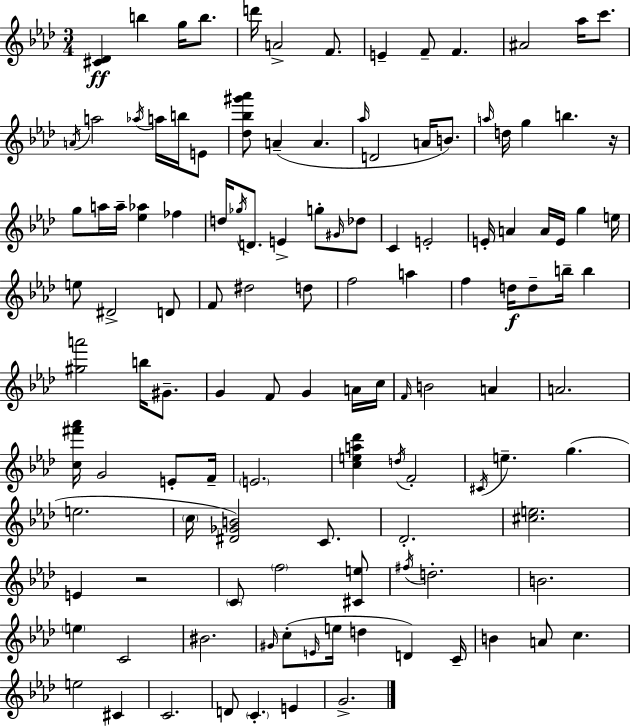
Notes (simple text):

[C#4,Db4]/q B5/q G5/s B5/e. D6/s A4/h F4/e. E4/q F4/e F4/q. A#4/h Ab5/s C6/e. {A4/s} A5/h {Ab5/s} A5/s B5/s E4/e [Db5,Bb5,G#6,Ab6]/e A4/q A4/q. {Ab5/s} D4/h A4/s B4/e. {A5/s} D5/s G5/q B5/q. R/s G5/e A5/s A5/s [Eb5,Ab5]/q Fb5/q D5/s {Gb5/s} D4/e. E4/q G5/e {G#4/s} Db5/e C4/q E4/h E4/s A4/q A4/s E4/s G5/q E5/s E5/e D#4/h D4/e F4/e D#5/h D5/e F5/h A5/q F5/q D5/s D5/e B5/s B5/q [G#5,A6]/h B5/s G#4/e. G4/q F4/e G4/q A4/s C5/s {F4/s} B4/h A4/q A4/h. [C5,F#6,Ab6]/s G4/h E4/e F4/s E4/h. [C5,E5,A5,Db6]/q {D5/s} F4/h {C#4/s} E5/q. G5/q. E5/h. C5/s [D#4,Gb4,B4]/h C4/e. Db4/h. [C#5,E5]/h. E4/q R/h C4/e F5/h [C#4,E5]/e {F#5/s} D5/h. B4/h. E5/q C4/h B#4/h. {G#4/s} C5/e {E4/s} E5/s D5/q D4/q C4/s B4/q A4/e C5/q. E5/h C#4/q C4/h. D4/e C4/q. E4/q G4/h.